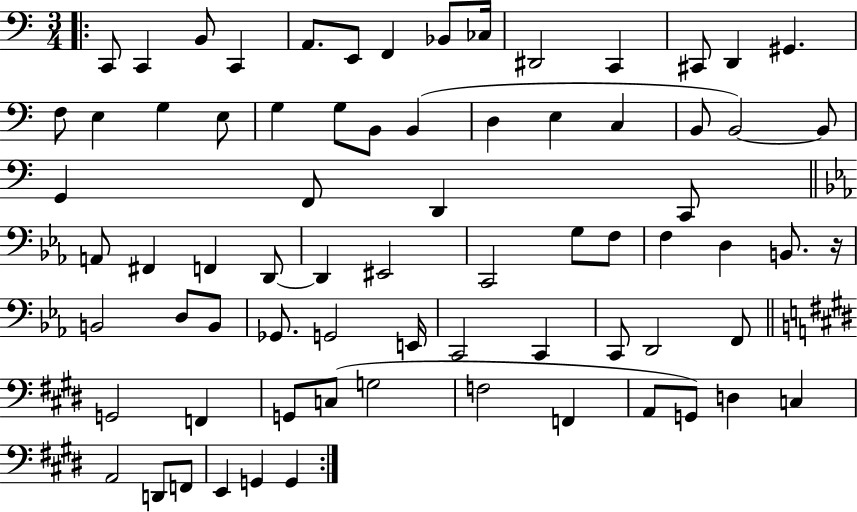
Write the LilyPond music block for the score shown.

{
  \clef bass
  \numericTimeSignature
  \time 3/4
  \key c \major
  \repeat volta 2 { \bar ".|:" c,8 c,4 b,8 c,4 | a,8. e,8 f,4 bes,8 ces16 | dis,2 c,4 | cis,8 d,4 gis,4. | \break f8 e4 g4 e8 | g4 g8 b,8 b,4( | d4 e4 c4 | b,8 b,2~) b,8 | \break g,4 f,8 d,4 c,8 | \bar "||" \break \key c \minor a,8 fis,4 f,4 d,8~ | d,4 eis,2 | c,2 g8 f8 | f4 d4 b,8. r16 | \break b,2 d8 b,8 | ges,8. g,2 e,16 | c,2 c,4 | c,8 d,2 f,8 | \break \bar "||" \break \key e \major g,2 f,4 | g,8 c8( g2 | f2 f,4 | a,8 g,8) d4 c4 | \break a,2 d,8 f,8 | e,4 g,4 g,4 | }
}